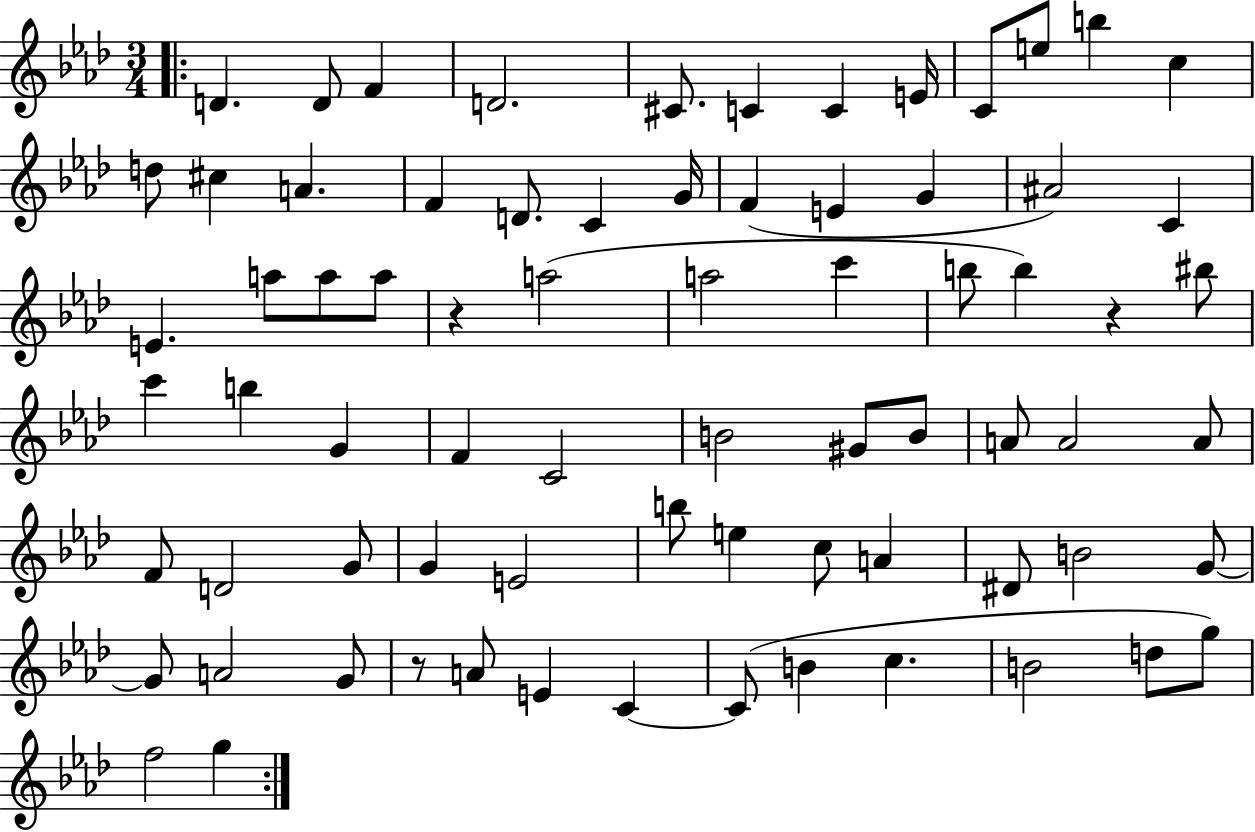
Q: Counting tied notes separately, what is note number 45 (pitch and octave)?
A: A4